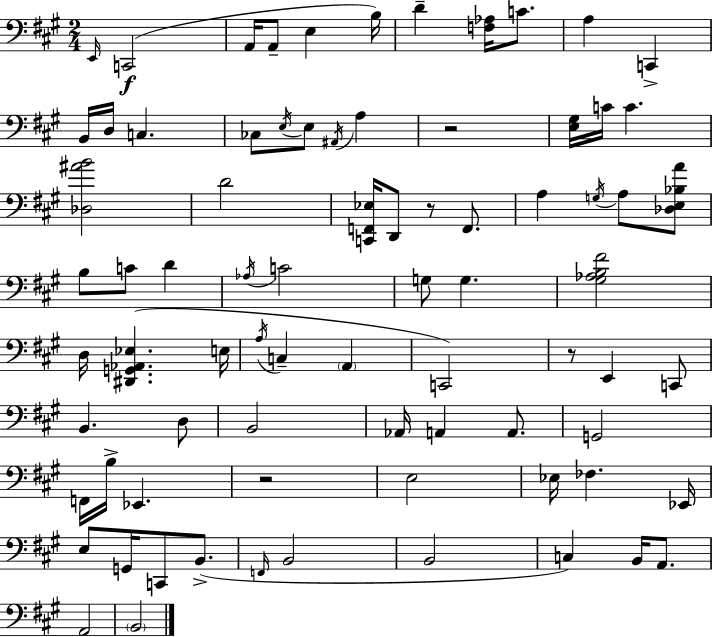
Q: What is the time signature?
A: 2/4